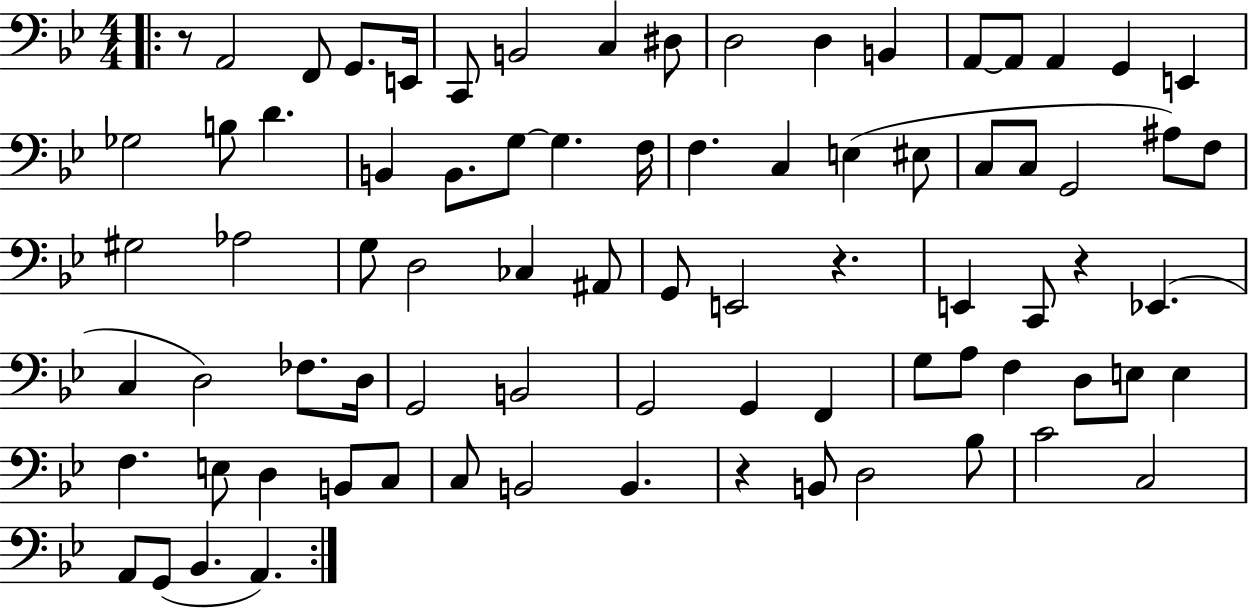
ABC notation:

X:1
T:
M:4/4
L:1/8
K:Bb clef=bass
|: z A,,4 F,, G,,3/2 =E,,/2 | C,, =B,,4 C,2 ^D, | D,4 D,2 =B,,2 | A,,- A,, A,,2 G,,2 =E,,2 |
_G,4 =B, D3 | =B,,2 =B,,3/2 G,- G,3 F,/2 | F,3 C,2 (=E,2 ^E, | C, C, G,,4 ^A,) F, |
^G,4 _A,4 | G, D,4 _C,2 ^A,, | G,, =E,,4 z3 | =E,,2 C,, z2 (_E,,3 |
C,2 D,4) _F,3/2 D,/2 | G,,4 =B,,4 | G,,4 G,,2 F,,2 | G, A, F,2 D, =E, =E,2 |
F,3 =E, D,2 =B,, C, | C, =B,,4 =B,,3 | z2 =B,, D,4 _B, | C4 C,4 |
A,, (G,, B,,3 A,,3) :|